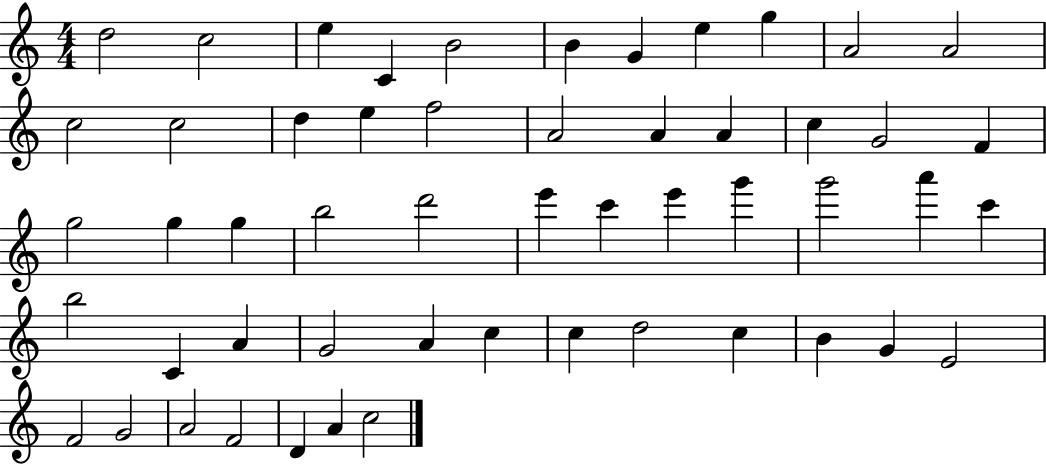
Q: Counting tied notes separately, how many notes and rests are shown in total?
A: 53